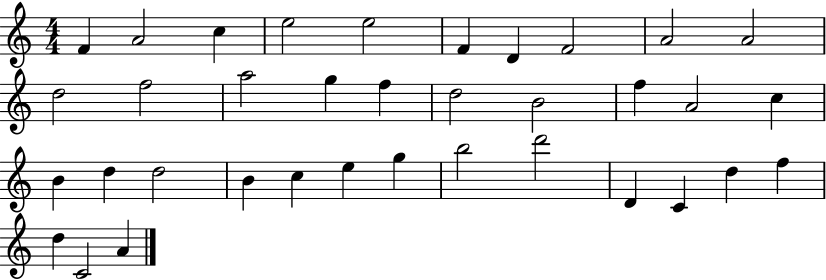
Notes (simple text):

F4/q A4/h C5/q E5/h E5/h F4/q D4/q F4/h A4/h A4/h D5/h F5/h A5/h G5/q F5/q D5/h B4/h F5/q A4/h C5/q B4/q D5/q D5/h B4/q C5/q E5/q G5/q B5/h D6/h D4/q C4/q D5/q F5/q D5/q C4/h A4/q